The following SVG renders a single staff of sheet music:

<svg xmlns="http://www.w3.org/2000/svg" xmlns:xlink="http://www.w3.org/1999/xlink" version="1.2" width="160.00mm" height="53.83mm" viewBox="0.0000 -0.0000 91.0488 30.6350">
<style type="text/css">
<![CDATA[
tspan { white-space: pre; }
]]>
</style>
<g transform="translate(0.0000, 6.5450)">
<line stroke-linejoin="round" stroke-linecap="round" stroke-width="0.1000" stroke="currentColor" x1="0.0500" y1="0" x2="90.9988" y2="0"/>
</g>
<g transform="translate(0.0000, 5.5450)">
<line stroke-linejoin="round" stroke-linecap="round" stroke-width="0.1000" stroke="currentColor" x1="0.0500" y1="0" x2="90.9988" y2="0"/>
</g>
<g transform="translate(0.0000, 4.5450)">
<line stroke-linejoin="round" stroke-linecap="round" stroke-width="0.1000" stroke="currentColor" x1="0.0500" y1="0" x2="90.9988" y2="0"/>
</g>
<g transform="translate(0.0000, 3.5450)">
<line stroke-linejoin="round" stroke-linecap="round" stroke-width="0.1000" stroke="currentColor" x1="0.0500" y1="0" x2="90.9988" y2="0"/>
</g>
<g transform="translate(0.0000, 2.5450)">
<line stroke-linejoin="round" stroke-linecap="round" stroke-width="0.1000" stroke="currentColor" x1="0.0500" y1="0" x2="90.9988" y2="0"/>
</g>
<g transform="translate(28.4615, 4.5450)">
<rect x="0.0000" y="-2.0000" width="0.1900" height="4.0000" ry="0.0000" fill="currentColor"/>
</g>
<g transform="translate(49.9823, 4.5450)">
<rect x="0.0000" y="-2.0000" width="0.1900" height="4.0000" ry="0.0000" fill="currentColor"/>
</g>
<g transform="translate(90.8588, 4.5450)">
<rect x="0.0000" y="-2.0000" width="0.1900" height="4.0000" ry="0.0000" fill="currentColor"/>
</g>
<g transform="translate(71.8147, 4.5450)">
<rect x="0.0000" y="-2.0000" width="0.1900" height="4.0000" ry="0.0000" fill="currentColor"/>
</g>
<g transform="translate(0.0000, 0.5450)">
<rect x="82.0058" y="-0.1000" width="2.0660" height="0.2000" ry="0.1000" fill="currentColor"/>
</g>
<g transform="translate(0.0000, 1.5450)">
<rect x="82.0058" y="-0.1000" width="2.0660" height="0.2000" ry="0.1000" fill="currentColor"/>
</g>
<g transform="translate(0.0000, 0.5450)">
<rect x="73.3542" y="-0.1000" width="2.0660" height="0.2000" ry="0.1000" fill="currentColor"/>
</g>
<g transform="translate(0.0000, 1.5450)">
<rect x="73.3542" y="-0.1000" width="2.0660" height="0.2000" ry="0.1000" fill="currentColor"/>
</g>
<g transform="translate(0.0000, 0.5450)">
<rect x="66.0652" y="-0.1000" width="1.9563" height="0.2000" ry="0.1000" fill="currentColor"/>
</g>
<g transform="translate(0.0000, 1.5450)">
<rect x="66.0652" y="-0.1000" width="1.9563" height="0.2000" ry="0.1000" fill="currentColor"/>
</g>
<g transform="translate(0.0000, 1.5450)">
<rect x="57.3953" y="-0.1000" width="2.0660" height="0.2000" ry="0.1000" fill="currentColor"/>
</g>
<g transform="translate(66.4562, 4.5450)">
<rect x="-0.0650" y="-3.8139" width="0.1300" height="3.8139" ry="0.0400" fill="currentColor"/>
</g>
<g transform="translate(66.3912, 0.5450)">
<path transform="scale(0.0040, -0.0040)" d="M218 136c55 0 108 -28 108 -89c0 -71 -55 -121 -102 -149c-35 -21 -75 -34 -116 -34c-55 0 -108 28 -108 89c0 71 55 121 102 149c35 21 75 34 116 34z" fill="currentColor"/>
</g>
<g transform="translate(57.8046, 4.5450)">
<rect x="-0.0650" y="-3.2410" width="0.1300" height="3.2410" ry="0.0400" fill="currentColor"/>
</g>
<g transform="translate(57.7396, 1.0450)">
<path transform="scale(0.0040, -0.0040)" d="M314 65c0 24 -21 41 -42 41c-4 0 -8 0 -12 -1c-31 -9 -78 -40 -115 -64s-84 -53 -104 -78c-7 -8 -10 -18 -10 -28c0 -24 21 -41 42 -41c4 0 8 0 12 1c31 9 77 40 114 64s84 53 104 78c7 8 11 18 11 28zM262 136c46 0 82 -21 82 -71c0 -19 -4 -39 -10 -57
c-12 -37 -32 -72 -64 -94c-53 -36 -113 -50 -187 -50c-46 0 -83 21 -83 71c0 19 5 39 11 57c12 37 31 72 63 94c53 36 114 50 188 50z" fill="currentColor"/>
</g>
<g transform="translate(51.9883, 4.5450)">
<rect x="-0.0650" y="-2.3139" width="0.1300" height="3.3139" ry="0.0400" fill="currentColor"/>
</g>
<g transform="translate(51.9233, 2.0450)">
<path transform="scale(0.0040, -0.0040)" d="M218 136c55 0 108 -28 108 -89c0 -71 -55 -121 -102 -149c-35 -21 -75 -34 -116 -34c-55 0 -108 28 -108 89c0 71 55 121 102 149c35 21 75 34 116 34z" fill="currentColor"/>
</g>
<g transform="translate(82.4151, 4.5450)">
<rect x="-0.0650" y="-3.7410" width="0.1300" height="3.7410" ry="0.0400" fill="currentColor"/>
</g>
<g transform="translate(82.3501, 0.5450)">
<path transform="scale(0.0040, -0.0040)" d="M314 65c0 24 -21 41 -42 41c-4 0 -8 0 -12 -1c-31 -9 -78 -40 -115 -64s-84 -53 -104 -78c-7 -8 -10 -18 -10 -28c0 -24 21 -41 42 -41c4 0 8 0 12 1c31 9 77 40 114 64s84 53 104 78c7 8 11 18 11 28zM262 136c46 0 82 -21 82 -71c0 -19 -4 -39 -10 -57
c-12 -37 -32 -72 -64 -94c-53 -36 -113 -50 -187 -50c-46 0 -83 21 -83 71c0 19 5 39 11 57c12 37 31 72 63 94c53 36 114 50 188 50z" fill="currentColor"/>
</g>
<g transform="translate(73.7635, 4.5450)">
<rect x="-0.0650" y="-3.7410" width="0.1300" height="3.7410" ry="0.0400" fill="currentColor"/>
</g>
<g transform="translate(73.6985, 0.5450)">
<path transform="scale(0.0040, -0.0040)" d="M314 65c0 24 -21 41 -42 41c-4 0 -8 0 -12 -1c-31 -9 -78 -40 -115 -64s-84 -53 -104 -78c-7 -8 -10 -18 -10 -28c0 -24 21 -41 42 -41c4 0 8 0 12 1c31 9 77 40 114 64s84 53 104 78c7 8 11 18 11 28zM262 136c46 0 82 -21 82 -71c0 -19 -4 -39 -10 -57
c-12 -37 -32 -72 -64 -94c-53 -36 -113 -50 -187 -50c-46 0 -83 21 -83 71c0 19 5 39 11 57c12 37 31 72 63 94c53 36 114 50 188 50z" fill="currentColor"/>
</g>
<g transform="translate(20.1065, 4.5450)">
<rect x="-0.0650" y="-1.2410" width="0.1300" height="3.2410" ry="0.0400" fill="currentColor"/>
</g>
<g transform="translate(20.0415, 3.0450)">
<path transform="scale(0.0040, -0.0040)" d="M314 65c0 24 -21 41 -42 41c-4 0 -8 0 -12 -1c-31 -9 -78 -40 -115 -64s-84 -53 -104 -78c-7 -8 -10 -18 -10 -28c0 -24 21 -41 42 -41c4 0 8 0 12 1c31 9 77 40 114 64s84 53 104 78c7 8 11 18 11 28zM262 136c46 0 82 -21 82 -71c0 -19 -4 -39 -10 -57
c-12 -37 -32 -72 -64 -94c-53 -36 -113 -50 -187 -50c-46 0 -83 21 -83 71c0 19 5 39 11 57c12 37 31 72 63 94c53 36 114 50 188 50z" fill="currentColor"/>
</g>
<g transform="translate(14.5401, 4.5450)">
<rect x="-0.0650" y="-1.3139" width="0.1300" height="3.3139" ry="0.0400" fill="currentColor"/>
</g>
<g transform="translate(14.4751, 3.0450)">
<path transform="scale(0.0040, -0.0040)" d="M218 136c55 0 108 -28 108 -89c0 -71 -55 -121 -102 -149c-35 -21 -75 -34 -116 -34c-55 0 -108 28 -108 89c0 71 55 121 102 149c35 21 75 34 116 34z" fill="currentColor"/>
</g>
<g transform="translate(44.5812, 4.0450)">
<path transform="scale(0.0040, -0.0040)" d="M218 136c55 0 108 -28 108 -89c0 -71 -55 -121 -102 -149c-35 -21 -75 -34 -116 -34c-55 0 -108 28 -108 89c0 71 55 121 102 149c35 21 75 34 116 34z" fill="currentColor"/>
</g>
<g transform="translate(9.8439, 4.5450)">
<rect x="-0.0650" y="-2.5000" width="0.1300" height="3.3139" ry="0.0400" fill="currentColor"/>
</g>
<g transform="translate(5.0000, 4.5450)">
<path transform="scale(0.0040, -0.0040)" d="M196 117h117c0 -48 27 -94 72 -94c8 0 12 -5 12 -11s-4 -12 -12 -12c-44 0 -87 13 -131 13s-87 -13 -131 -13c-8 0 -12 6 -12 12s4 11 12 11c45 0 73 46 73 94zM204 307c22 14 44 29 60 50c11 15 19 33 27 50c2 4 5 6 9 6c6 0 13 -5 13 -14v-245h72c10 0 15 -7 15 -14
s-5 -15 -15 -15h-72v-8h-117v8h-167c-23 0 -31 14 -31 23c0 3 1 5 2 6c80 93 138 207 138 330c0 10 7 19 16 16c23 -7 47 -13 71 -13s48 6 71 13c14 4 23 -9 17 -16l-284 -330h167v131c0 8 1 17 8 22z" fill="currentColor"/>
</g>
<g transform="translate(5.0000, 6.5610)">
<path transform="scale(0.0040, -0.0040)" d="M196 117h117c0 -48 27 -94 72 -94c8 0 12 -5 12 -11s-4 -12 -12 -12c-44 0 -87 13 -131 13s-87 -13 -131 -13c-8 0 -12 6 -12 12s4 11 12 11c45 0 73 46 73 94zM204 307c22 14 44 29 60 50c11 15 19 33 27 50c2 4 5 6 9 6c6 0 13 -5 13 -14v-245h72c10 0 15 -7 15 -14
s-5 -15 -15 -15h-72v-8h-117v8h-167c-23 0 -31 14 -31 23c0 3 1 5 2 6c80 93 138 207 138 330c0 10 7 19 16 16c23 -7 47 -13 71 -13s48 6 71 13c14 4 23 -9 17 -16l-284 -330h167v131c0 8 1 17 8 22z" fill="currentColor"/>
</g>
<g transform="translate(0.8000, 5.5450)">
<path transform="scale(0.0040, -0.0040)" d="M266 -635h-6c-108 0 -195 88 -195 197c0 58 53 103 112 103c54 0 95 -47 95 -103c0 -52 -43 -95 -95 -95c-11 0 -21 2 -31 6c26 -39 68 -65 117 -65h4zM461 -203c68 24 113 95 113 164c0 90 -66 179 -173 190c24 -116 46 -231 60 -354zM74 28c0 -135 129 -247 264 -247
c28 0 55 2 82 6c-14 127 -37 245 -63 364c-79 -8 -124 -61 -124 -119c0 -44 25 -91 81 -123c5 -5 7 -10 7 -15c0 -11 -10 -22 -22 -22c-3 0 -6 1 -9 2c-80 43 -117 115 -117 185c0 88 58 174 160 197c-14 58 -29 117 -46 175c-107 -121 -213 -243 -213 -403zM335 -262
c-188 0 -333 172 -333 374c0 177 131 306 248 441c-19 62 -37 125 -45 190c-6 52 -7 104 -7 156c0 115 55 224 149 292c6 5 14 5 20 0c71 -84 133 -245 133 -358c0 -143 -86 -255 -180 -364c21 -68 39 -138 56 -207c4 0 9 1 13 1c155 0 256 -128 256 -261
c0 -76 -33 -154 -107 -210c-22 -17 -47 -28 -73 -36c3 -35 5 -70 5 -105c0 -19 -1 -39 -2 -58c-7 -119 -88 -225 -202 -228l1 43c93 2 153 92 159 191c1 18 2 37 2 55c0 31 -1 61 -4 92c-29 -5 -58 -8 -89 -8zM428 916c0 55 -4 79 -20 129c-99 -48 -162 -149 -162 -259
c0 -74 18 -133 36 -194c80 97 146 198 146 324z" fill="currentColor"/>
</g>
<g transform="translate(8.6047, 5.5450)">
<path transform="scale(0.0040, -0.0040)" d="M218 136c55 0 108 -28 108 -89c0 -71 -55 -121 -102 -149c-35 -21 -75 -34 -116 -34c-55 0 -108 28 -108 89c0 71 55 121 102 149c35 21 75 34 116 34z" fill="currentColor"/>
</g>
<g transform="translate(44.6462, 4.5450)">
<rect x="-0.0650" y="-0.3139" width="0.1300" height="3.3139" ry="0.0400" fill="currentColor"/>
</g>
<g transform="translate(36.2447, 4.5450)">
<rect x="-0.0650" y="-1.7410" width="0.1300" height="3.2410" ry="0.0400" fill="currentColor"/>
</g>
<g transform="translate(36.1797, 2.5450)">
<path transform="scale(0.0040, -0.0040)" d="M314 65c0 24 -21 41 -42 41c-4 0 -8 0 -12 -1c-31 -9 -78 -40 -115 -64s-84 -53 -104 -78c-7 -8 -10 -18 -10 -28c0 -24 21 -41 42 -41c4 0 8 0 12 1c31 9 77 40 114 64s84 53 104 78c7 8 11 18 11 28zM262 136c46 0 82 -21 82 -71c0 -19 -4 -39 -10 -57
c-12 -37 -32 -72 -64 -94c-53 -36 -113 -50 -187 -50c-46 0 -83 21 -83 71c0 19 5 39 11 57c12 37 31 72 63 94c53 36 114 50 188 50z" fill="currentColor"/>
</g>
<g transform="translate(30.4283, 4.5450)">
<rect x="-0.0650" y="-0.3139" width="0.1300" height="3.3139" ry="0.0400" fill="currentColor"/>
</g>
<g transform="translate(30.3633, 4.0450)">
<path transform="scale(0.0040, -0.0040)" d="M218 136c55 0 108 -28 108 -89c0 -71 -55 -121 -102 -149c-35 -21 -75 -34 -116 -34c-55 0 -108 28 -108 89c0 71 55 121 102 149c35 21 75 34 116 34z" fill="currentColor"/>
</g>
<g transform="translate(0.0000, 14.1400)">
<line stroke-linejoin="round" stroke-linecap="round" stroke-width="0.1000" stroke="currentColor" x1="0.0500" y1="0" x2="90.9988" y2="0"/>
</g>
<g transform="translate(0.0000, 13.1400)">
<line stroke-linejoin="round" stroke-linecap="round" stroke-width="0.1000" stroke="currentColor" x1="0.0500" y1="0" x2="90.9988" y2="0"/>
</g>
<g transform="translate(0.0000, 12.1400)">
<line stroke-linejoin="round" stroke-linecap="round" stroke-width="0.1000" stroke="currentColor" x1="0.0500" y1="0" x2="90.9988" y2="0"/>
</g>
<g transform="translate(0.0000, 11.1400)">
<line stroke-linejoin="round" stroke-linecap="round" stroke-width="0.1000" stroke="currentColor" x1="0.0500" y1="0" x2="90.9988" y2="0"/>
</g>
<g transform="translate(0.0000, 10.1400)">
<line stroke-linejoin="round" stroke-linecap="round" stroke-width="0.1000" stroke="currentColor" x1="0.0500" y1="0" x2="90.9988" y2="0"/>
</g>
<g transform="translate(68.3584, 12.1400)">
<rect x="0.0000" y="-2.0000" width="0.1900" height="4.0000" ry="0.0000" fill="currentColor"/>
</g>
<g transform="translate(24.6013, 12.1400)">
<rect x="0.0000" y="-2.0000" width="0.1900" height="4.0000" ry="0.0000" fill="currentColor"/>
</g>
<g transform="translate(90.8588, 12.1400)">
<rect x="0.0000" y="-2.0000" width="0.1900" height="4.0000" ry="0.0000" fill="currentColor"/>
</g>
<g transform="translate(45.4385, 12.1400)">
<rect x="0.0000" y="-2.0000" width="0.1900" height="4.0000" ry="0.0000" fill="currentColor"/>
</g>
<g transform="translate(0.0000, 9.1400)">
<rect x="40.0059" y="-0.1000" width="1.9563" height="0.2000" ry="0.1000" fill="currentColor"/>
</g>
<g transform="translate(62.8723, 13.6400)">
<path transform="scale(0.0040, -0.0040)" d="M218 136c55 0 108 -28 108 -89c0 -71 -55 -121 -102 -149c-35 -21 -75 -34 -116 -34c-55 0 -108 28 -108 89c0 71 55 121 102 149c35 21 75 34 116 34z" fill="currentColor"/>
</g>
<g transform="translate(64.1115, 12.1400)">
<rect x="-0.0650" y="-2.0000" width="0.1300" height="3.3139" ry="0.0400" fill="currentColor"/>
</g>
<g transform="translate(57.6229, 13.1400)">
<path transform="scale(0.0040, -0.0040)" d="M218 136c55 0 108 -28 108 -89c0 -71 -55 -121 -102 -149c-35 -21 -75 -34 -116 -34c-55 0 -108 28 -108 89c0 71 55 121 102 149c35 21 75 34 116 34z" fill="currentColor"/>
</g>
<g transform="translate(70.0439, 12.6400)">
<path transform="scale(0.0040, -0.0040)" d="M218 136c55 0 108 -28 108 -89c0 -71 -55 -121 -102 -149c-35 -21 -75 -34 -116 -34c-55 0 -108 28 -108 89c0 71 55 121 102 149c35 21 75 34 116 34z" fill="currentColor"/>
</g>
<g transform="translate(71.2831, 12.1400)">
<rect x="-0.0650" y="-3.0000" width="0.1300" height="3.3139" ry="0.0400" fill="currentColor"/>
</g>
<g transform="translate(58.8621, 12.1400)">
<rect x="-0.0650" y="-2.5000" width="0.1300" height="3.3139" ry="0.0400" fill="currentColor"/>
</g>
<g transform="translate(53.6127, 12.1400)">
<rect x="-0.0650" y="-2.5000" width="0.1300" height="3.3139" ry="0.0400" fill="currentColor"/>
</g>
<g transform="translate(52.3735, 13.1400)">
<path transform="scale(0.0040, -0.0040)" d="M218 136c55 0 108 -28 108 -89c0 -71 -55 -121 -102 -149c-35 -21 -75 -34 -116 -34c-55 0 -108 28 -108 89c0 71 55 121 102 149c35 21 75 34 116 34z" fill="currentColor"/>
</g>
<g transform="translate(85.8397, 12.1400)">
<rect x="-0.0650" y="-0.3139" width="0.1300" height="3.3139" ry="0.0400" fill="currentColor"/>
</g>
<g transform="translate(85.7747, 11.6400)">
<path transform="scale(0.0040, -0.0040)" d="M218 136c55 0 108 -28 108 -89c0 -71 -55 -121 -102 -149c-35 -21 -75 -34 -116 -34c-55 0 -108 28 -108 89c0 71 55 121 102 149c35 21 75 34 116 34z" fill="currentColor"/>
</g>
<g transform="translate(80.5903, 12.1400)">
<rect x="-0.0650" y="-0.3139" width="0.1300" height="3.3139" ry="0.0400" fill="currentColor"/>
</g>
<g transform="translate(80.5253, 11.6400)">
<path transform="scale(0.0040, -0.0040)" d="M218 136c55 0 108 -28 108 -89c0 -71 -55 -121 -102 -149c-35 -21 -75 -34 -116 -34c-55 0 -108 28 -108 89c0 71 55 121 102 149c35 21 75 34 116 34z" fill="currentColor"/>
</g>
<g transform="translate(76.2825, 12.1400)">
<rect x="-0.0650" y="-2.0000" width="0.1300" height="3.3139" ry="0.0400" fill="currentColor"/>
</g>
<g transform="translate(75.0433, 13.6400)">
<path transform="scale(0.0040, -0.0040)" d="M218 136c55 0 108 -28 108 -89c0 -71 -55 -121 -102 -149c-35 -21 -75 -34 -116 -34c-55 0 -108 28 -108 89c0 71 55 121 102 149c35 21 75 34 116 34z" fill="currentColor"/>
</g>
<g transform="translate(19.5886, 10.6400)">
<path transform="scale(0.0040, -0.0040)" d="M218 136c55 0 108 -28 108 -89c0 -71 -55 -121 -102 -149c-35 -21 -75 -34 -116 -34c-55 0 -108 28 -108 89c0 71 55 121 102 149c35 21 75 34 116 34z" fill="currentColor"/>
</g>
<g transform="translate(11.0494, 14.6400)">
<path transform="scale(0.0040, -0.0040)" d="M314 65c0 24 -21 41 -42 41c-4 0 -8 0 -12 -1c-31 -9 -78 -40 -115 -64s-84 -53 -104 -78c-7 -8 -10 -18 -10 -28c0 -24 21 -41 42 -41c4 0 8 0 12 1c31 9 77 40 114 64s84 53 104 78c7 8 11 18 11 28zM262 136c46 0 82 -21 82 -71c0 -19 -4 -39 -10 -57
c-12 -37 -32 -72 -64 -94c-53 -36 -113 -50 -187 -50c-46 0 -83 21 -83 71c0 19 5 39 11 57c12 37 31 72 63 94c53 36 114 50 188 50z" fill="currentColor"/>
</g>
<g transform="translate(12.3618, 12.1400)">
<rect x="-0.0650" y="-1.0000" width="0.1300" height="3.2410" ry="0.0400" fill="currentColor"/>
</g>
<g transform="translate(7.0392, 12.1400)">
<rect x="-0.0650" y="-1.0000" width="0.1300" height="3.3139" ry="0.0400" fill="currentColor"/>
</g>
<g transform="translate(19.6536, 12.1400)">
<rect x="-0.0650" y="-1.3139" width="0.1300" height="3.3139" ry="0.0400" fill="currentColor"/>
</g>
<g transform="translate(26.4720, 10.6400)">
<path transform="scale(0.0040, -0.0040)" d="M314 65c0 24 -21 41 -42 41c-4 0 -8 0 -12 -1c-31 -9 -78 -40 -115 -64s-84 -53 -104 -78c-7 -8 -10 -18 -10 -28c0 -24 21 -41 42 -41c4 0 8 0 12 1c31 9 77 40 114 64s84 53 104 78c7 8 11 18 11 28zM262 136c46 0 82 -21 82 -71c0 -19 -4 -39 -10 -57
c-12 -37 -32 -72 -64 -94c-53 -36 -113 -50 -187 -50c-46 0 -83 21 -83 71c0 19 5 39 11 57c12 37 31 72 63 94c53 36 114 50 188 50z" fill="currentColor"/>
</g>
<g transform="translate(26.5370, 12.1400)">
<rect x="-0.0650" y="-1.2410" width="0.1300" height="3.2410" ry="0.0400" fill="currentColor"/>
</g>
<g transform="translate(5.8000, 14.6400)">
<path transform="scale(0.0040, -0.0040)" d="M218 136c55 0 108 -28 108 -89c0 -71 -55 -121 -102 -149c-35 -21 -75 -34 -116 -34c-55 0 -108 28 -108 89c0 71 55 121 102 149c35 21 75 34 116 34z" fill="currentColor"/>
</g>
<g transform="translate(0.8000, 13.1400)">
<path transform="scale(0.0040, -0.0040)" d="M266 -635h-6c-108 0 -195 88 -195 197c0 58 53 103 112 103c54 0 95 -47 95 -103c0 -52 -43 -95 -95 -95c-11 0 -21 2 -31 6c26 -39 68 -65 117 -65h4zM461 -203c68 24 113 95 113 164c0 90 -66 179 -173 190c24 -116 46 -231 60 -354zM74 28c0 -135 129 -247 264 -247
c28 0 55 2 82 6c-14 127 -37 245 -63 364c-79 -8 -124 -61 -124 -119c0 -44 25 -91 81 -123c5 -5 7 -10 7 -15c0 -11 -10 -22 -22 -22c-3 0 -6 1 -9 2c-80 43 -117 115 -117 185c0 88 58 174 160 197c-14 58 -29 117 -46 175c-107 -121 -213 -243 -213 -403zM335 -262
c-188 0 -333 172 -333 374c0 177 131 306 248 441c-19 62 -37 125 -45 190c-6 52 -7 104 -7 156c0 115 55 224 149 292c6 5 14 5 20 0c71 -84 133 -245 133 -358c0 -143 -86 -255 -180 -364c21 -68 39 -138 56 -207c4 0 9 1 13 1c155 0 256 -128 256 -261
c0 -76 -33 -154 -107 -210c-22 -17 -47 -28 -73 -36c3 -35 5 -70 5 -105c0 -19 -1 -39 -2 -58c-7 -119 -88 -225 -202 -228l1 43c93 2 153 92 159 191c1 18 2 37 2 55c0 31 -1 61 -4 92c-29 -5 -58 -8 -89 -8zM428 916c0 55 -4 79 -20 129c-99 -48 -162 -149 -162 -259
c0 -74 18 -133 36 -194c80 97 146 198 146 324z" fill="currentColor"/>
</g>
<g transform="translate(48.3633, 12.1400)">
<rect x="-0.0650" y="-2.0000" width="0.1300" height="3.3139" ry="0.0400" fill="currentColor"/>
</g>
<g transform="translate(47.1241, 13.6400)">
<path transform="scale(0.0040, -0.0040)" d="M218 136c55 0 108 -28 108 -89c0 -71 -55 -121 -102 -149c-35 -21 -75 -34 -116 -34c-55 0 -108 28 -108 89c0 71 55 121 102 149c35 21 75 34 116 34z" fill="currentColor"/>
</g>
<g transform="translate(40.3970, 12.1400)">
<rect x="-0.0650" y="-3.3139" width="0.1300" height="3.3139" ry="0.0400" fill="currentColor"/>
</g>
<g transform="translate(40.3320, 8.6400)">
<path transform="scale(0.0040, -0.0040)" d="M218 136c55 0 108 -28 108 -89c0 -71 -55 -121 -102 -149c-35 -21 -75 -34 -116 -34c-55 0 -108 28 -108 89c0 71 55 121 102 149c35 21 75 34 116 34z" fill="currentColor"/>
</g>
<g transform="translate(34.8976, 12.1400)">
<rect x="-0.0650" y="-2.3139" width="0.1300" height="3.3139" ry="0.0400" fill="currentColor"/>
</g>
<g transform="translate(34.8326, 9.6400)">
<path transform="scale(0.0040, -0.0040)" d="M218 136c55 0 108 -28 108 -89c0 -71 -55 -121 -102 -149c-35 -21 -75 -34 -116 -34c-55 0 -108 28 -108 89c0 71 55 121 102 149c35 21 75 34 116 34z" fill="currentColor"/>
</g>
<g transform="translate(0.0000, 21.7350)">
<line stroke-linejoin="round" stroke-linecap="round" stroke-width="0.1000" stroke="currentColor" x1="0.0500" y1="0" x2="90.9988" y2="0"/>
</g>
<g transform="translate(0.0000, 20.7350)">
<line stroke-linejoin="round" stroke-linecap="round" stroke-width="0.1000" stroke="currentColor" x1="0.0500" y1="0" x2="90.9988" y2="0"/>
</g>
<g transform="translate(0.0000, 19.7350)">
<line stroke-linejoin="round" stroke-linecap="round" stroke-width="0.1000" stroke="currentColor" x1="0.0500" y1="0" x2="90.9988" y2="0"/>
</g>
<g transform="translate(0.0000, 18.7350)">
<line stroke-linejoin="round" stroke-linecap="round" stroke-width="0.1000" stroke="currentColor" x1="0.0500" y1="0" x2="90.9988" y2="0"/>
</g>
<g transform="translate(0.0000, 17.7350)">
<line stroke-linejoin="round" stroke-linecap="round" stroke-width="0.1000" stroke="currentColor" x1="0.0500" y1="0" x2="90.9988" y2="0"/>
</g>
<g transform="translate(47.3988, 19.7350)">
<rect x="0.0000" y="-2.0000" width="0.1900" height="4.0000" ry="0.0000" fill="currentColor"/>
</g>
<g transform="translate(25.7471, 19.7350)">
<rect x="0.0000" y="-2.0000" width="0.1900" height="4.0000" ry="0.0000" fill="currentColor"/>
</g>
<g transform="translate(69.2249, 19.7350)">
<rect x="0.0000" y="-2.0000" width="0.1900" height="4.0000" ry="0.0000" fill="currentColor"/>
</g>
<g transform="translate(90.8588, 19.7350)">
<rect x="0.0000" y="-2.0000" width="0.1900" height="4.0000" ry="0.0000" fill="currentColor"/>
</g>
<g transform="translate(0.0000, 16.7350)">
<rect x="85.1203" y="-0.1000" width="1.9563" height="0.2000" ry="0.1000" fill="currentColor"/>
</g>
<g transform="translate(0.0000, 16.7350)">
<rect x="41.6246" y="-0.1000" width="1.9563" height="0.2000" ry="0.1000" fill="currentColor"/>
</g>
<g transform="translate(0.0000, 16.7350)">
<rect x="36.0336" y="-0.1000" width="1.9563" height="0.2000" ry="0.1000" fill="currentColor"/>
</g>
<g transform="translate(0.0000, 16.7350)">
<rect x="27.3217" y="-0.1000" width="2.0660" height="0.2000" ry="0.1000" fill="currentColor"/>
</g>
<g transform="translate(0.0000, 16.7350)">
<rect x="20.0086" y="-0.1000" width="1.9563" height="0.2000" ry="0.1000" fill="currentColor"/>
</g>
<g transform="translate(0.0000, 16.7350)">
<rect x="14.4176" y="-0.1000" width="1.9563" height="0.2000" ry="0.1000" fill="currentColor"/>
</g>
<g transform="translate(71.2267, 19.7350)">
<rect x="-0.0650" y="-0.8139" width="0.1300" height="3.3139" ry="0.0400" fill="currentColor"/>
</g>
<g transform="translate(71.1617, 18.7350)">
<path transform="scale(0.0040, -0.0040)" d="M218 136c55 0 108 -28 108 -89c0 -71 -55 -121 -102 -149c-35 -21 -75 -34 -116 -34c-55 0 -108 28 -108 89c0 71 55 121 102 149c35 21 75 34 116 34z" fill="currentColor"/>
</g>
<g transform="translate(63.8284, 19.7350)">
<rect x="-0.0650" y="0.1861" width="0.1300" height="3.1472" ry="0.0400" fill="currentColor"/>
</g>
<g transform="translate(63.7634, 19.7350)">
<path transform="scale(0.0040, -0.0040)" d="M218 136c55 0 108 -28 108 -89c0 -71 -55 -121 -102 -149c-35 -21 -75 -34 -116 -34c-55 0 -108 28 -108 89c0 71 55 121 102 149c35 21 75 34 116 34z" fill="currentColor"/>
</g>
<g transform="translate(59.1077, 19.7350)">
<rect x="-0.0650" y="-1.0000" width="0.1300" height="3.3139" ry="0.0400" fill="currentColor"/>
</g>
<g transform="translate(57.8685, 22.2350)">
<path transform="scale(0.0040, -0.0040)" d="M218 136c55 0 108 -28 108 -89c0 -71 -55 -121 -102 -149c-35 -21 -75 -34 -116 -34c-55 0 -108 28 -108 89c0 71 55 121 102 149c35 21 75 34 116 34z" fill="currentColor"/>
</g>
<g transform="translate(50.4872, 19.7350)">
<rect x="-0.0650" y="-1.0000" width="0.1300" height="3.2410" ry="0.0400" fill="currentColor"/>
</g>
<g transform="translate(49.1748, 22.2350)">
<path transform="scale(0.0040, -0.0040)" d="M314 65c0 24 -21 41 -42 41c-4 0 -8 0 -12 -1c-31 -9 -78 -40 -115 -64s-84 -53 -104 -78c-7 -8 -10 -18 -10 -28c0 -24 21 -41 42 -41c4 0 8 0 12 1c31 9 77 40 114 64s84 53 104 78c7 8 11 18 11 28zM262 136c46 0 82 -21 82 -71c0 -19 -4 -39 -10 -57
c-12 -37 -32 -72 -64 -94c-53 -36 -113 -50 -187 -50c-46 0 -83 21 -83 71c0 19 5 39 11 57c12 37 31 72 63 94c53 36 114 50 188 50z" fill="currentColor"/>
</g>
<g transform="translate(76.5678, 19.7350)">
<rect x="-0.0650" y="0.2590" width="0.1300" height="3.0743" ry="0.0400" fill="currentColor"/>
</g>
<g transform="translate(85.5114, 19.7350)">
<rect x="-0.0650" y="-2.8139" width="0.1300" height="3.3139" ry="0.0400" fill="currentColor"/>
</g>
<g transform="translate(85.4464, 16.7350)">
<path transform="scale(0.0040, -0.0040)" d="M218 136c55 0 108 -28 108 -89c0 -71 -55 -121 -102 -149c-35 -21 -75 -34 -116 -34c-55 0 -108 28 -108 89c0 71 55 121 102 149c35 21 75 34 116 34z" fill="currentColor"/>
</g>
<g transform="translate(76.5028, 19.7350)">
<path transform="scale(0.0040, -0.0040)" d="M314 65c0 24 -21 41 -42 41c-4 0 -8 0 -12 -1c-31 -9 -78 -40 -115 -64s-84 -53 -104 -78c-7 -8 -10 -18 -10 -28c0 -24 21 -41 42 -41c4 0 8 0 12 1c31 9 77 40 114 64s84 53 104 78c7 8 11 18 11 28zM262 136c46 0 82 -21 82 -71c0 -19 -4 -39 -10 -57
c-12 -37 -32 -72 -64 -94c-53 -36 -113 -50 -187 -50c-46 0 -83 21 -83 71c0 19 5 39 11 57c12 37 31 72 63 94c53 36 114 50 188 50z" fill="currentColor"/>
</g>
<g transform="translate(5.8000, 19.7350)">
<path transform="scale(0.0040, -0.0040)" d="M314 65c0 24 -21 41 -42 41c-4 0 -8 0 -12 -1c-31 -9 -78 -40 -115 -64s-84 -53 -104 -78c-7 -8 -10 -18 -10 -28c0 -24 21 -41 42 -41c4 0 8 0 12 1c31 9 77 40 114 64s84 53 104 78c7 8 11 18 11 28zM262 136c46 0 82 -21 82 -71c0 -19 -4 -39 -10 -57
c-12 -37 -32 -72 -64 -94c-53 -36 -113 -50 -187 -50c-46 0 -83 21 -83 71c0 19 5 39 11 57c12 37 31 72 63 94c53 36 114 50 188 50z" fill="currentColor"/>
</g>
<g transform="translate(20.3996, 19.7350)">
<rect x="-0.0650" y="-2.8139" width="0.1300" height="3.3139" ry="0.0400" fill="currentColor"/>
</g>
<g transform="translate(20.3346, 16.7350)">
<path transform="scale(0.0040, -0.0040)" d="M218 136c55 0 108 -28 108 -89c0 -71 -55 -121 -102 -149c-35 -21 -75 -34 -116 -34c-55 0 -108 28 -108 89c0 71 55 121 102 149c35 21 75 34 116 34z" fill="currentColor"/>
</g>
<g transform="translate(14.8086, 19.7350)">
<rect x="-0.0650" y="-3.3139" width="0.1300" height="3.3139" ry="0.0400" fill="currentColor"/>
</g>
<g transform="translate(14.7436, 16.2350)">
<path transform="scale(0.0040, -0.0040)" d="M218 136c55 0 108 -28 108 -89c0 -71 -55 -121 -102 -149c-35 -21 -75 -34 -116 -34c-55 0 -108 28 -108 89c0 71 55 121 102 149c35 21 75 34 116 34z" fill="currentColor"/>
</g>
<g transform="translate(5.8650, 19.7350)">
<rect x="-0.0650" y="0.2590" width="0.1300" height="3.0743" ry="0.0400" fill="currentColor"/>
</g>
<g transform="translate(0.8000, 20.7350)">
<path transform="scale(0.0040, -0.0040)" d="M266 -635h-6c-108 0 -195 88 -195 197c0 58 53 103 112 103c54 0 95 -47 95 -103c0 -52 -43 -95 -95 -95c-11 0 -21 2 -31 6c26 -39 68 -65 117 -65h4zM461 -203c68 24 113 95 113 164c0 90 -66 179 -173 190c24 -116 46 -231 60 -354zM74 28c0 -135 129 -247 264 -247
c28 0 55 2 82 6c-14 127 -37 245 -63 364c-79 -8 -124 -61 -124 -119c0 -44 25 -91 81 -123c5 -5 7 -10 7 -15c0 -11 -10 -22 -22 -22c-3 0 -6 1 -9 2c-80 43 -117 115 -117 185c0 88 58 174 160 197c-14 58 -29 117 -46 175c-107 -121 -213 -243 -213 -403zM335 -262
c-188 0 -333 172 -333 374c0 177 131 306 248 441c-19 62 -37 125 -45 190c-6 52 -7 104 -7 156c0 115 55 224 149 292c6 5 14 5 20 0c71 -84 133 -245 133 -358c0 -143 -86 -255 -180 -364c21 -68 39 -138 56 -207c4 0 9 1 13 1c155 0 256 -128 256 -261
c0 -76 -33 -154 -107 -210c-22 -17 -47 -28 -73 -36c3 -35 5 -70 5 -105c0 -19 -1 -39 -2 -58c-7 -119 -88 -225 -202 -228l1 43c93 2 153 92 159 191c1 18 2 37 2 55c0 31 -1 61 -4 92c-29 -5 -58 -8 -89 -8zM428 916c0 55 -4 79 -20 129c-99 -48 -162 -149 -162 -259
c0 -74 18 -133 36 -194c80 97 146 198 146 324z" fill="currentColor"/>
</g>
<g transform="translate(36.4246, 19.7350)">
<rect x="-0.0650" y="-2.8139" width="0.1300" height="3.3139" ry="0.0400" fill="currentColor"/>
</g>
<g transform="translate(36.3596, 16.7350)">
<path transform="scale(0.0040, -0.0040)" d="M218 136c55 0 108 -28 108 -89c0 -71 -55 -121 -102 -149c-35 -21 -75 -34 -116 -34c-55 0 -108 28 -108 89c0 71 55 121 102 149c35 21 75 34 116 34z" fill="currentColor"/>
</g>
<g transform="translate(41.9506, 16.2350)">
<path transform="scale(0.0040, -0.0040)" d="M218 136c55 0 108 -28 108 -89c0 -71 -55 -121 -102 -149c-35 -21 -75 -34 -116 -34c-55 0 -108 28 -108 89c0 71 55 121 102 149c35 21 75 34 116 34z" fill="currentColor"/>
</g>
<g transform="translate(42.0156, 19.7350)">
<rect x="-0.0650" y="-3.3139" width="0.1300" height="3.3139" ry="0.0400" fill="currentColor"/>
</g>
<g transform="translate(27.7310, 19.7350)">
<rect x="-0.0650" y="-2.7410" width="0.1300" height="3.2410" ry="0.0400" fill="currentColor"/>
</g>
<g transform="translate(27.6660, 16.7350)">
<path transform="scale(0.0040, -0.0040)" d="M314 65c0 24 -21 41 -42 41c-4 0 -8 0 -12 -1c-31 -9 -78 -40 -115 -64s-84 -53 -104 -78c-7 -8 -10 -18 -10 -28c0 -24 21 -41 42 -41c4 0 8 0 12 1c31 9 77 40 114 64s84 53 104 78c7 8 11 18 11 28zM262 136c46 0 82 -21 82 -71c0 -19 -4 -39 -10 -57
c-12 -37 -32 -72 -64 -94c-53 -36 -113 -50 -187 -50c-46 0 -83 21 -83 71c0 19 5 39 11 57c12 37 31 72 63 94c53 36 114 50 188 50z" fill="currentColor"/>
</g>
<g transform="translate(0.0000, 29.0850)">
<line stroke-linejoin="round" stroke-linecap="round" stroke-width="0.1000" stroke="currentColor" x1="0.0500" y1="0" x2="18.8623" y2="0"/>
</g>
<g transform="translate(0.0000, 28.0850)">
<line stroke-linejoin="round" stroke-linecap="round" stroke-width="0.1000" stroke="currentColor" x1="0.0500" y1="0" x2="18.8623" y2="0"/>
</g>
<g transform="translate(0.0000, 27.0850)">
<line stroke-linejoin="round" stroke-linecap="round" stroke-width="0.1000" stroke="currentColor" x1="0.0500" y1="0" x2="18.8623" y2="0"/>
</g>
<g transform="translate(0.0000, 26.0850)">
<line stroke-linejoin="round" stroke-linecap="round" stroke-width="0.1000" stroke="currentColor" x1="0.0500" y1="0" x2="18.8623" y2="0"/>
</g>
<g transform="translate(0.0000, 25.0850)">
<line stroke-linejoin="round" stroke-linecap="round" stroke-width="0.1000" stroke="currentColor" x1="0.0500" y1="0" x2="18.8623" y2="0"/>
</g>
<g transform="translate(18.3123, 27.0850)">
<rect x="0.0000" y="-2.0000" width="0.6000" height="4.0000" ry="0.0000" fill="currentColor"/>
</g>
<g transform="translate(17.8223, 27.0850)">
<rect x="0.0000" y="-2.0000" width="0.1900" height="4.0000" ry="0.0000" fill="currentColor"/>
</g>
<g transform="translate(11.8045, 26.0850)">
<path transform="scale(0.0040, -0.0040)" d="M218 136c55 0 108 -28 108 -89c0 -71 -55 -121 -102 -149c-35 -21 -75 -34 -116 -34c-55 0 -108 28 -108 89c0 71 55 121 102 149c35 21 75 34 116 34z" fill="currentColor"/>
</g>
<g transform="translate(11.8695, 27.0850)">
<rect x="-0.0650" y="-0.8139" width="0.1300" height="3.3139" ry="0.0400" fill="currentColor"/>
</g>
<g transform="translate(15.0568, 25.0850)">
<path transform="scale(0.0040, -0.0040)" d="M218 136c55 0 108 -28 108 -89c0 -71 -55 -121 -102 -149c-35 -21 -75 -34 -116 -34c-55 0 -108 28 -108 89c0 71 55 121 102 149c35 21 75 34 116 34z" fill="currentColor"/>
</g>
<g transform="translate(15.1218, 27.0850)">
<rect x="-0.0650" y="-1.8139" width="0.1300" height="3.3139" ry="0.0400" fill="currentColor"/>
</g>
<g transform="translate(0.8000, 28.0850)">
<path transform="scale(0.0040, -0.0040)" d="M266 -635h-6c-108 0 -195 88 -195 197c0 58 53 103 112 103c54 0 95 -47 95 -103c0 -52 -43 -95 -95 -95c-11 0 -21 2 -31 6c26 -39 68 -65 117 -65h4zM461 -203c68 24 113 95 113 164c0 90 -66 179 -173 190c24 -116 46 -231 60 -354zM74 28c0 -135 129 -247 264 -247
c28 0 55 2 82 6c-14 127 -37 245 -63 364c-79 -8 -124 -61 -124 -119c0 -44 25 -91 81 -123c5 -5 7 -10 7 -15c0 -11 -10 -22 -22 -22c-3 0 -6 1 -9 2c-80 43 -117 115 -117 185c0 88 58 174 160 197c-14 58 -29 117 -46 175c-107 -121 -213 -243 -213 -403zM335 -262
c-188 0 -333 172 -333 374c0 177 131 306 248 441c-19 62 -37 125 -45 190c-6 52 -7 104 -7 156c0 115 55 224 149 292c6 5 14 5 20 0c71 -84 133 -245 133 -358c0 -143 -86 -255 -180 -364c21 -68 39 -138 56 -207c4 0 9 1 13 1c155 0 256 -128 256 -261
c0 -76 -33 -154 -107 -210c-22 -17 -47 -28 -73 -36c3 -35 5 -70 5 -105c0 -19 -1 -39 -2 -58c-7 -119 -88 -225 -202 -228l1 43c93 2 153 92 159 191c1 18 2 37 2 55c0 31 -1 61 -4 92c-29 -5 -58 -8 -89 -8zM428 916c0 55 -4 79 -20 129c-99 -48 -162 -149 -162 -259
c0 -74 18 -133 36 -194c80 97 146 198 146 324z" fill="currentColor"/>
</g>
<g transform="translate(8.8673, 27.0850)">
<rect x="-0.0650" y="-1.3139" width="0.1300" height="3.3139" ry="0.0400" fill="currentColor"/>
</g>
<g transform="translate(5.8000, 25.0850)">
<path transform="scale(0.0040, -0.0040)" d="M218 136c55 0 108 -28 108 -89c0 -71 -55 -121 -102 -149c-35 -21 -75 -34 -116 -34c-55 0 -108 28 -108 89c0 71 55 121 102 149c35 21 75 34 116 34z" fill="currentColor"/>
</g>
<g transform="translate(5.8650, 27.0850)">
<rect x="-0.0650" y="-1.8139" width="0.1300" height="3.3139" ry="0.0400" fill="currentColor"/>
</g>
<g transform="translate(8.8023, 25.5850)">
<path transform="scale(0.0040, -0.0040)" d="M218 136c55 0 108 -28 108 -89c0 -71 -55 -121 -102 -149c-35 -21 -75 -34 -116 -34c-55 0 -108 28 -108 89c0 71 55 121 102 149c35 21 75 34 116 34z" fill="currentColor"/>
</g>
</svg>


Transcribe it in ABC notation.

X:1
T:
M:4/4
L:1/8
K:C
G2 e2 e4 | c2 f4 c2 | g2 b4 c'2 | c'4 c'4 |
D2 D4 e2 | e4 g2 b2 | F2 G2 G2 F2 | A2 F2 c2 c2 |
B4 b2 a2 | a4 a2 b2 | D4 D2 B2 | d2 B4 a2 |
f2 e2 d2 f2 |]